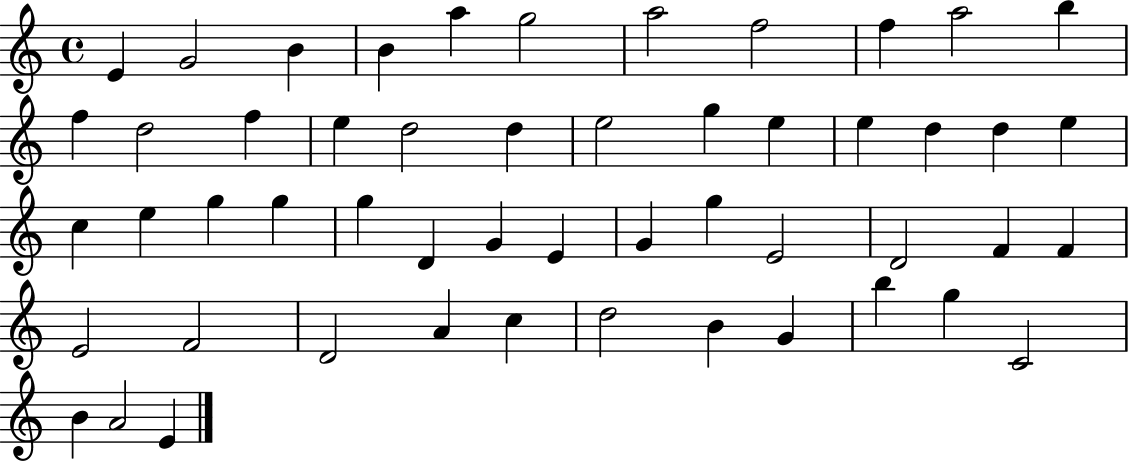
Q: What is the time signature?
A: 4/4